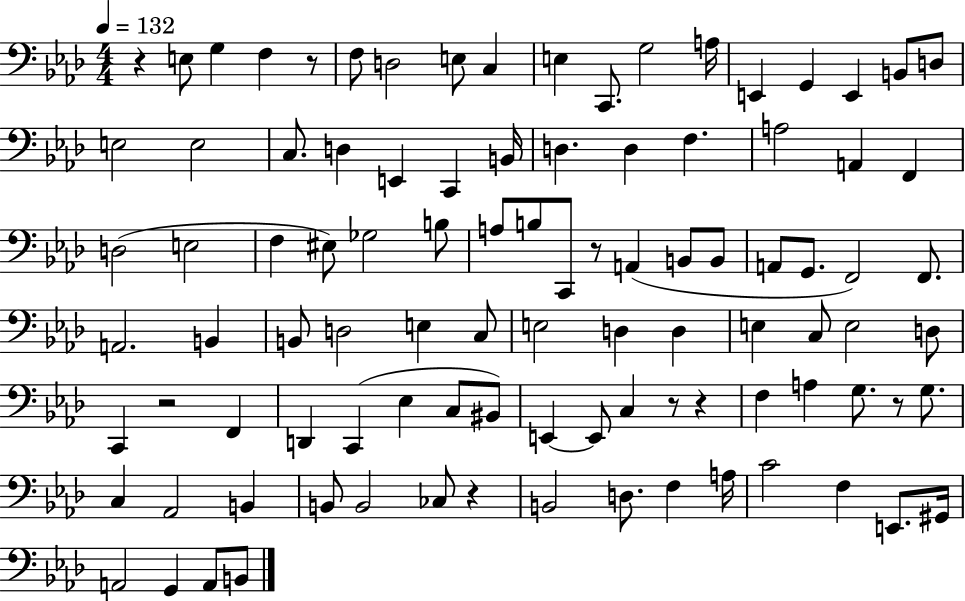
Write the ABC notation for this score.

X:1
T:
M:4/4
L:1/8
Q:1/4=132
K:Ab clef=bass
z2 =E, G,2 F,2 z | F, =D,4 =E, C,2 | =E,2 C,,3/2 G,4 =A,/2 | =E,,2 G,,2 =E,,2 =B,, =D, |
=E,4 =E,4 | C,3/2 =D,2 =E,,2 C,,2 =B,,/2 | =D,3 =D,2 F,3 | =A,4 =A,,2 F,,2 |
(=D,4 =E,4 | F,2 ^E,) _G,4 =B, | =A, =B, C,, z (=A,,2 =B,, =B,, | =A,, G,,3/2 F,,4) F,,3/2 |
=A,,6 =B,,2 | =B,, =D,4 =E,2 C, | =E,4 =D,2 =D,2 | =E,2 C, =E,4 =D, |
C,,2 z4 F,,2 | =D,,2 (C,,2 E,2 C, ^B,,) | =E,,2- =E,, C,2 z z2 | F,2 =A,2 G,3/2 z G,3/2 |
C,2 A,,4 =B,,2 | =B,, =B,,4 _C, z2 | =B,,4 =D,3/2 F,2 =A,/2 | C4 F,2 =E,,3/2 ^G,,/2 |
=A,,4 G,,2 =A,, =B,, |]